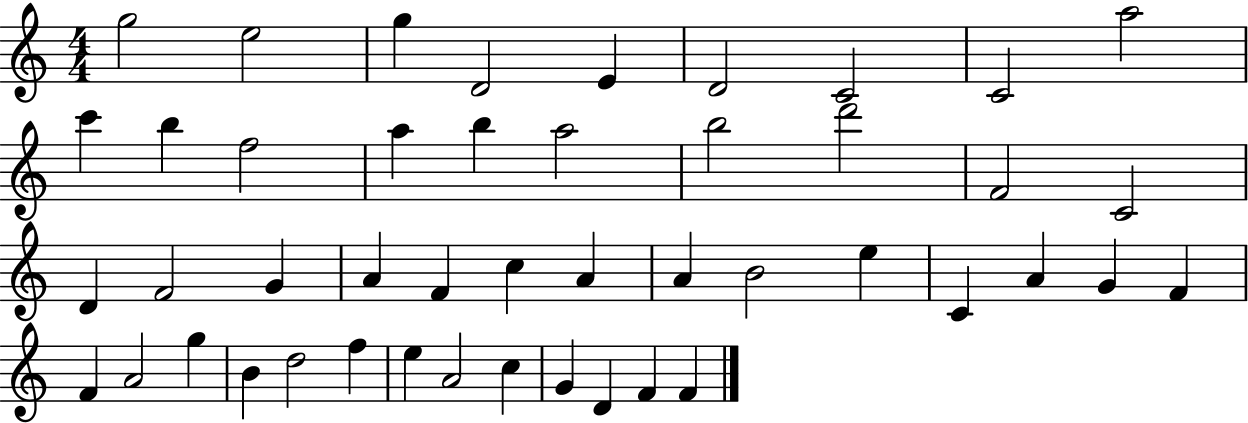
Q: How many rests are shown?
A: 0